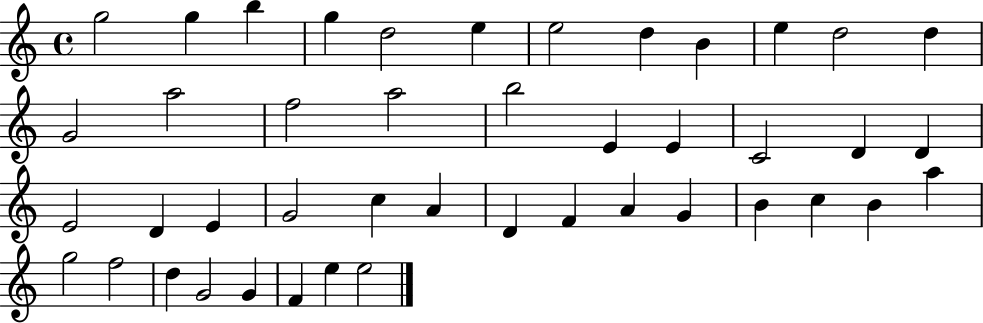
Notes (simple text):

G5/h G5/q B5/q G5/q D5/h E5/q E5/h D5/q B4/q E5/q D5/h D5/q G4/h A5/h F5/h A5/h B5/h E4/q E4/q C4/h D4/q D4/q E4/h D4/q E4/q G4/h C5/q A4/q D4/q F4/q A4/q G4/q B4/q C5/q B4/q A5/q G5/h F5/h D5/q G4/h G4/q F4/q E5/q E5/h